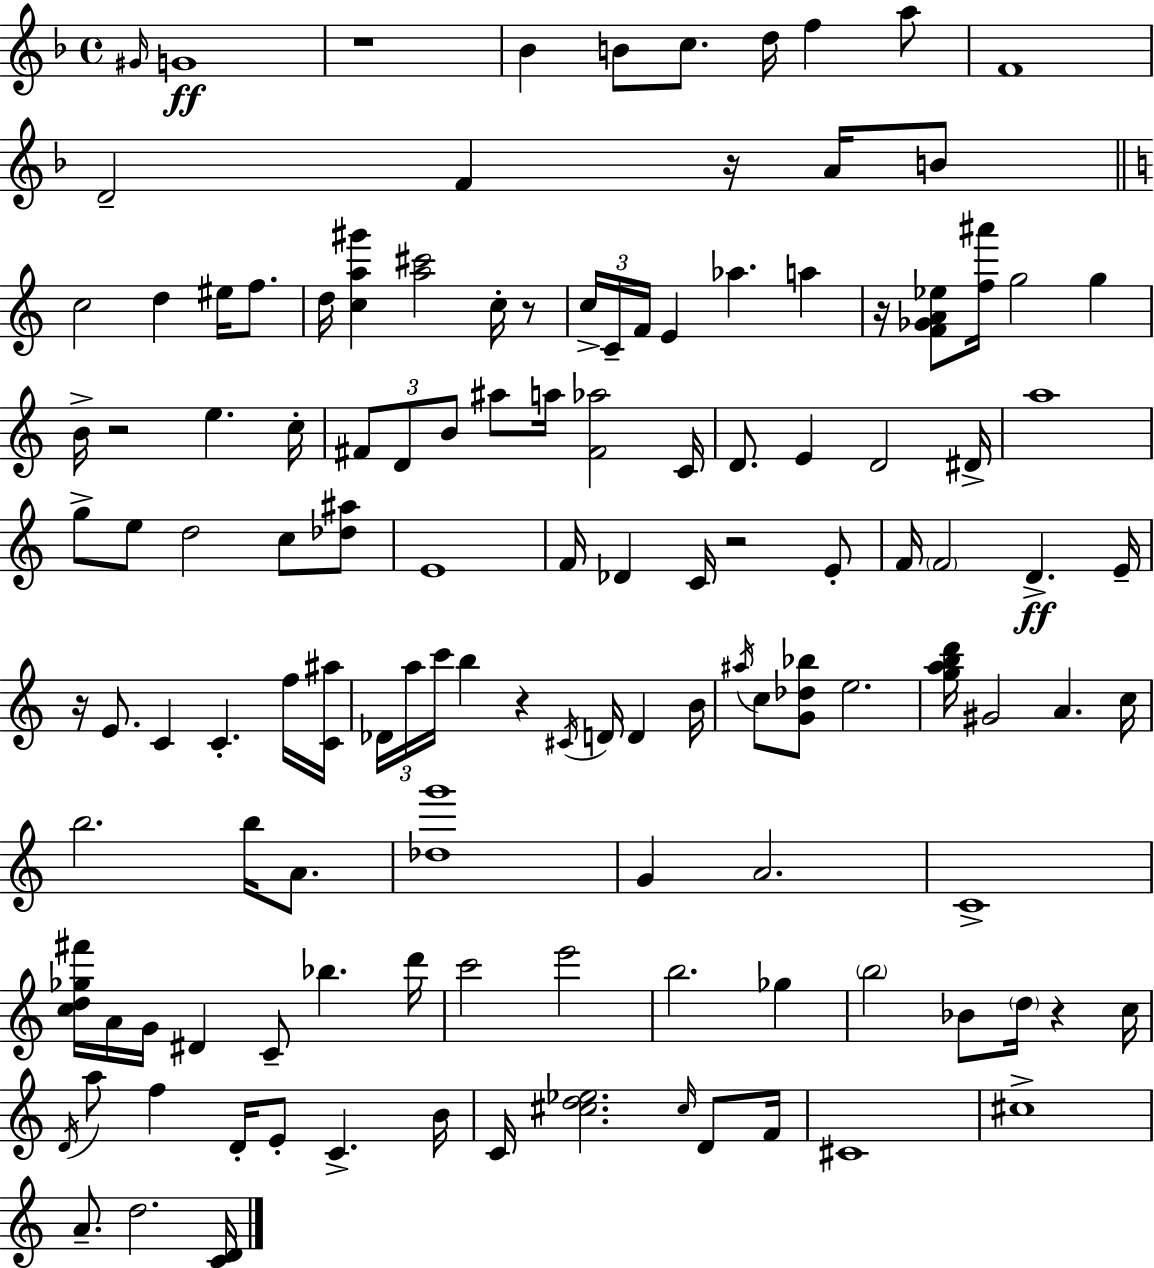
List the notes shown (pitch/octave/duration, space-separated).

{G#4/s} G4/w R/w Bb4/q B4/e C5/e. D5/s F5/q A5/e F4/w D4/h F4/q R/s A4/s B4/e C5/h D5/q E#5/s F5/e. D5/s [C5,A5,G#6]/q [A5,C#6]/h C5/s R/e 3(C5/s C4/s F4/s) E4/q Ab5/q. A5/q R/s [F4,Gb4,A4,Eb5]/e [F5,A#6]/s G5/h G5/q B4/s R/h E5/q. C5/s 3(F#4/e D4/e B4/e) A#5/e A5/s [F#4,Ab5]/h C4/s D4/e. E4/q D4/h D#4/s A5/w G5/e E5/e D5/h C5/e [Db5,A#5]/e E4/w F4/s Db4/q C4/s R/h E4/e F4/s F4/h D4/q. E4/s R/s E4/e. C4/q C4/q. F5/s [C4,A#5]/s 3(Db4/s A5/s C6/s) B5/q R/q {C#4/s} D4/s D4/q B4/s {A#5/s} C5/e [G4,Db5,Bb5]/e E5/h. [G5,A5,B5,D6]/s G#4/h A4/q. C5/s B5/h. B5/s A4/e. [Db5,G6]/w G4/q A4/h. C4/w [C5,D5,Gb5,F#6]/s A4/s G4/s D#4/q C4/e Bb5/q. D6/s C6/h E6/h B5/h. Gb5/q B5/h Bb4/e D5/s R/q C5/s {D4/s} A5/e F5/q D4/s E4/e C4/q. B4/s C4/s [C#5,D5,Eb5]/h. {C#5/s} D4/e F4/s C#4/w C#5/w A4/e. D5/h. [C4,D4]/s